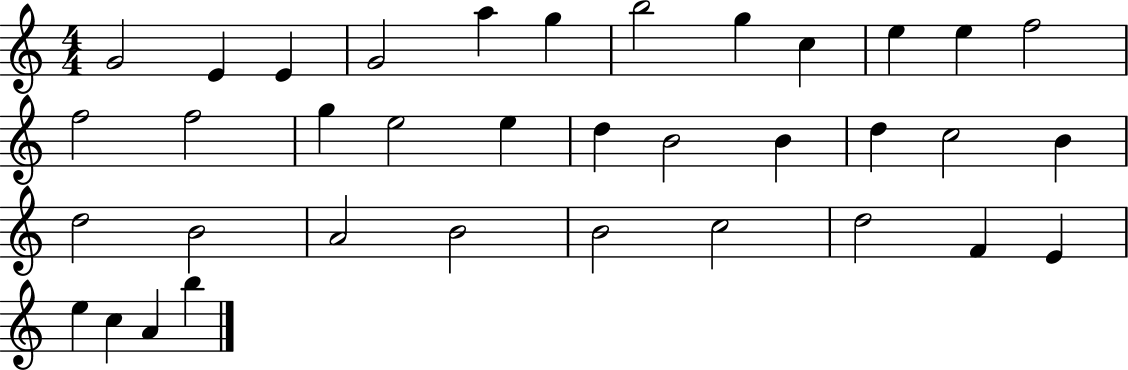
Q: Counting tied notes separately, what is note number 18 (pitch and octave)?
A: D5